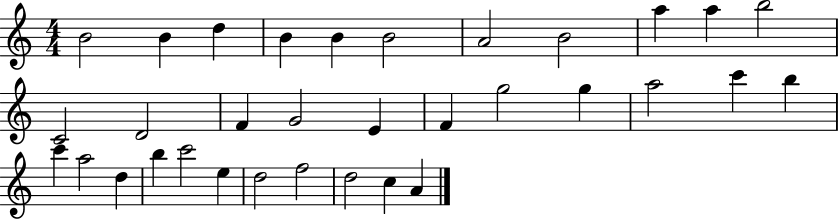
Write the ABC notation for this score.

X:1
T:
M:4/4
L:1/8
K:C
B4 B2 d2 | B2 B2 B4 | A4 B4 | a2 a2 b4 |
C4 D4 | F2 G4 E2 | F2 g4 g2 | a4 c'2 b2 |
c'2 a4 d2 | b2 c'4 e2 | d4 f4 | d4 c2 A2 |]